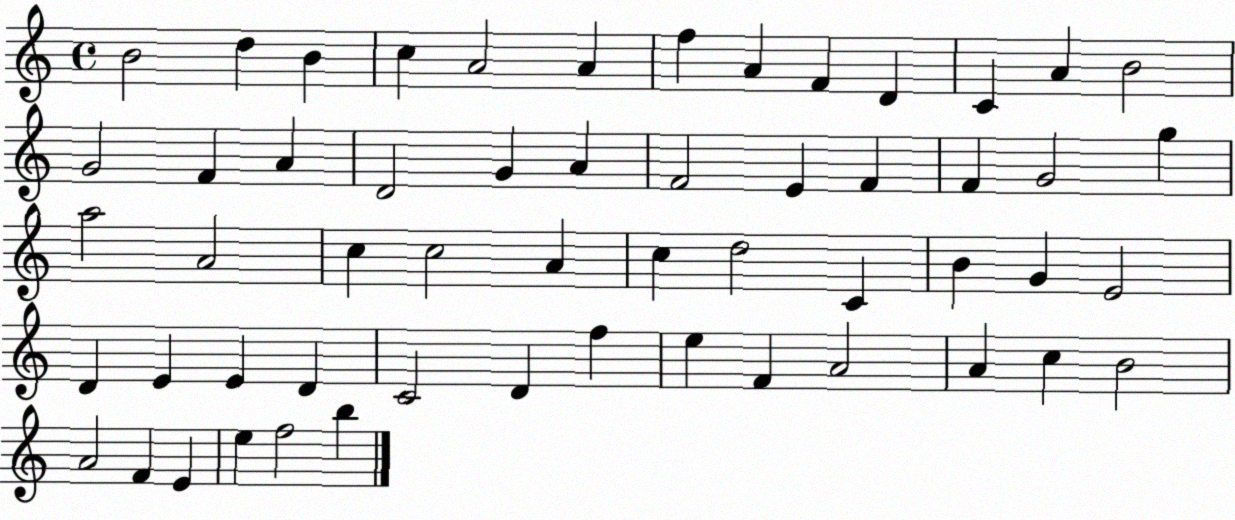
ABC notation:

X:1
T:
M:C
L:1/8
K:C
B4 d2 B2 | c2 A4 A2 | f2 A2 F2 D2 | C2 A2 B4 |
G4 F2 A2 | D4 G2 A2 | F4 E2 F2 | F2 G4 g2 |
a4 A4 | c2 c4 A2 | c2 d4 C2 | B2 G2 E4 |
D2 E2 E2 D2 | C4 D2 f2 | e2 F2 A4 | A2 c2 B4 |
A4 F2 E2 | e2 f4 b2 |]